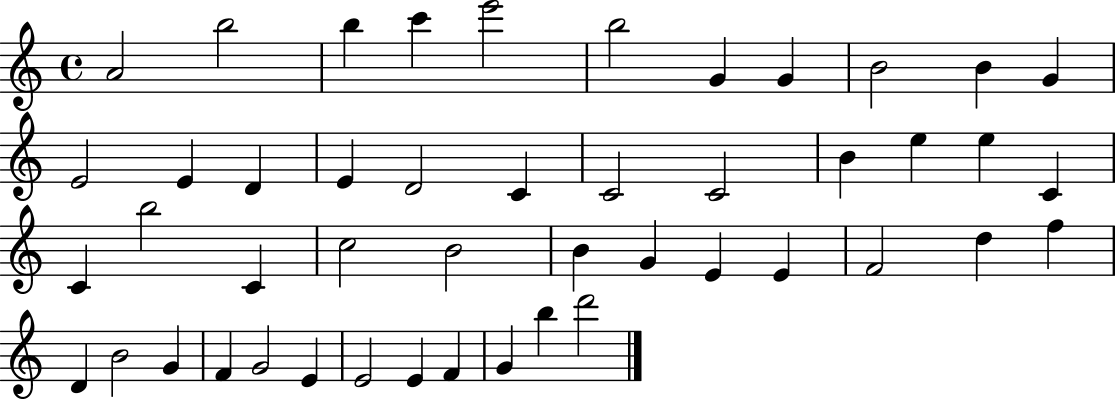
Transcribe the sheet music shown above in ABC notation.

X:1
T:
M:C
L:1/8
K:C
A4 b4 | b2 c'2 e'4 | b4 G2 G2 | B4 B2 G2 |
E4 E2 D2 | E2 D4 C2 | C4 C4 | B2 e2 e2 C2 |
C2 b4 C2 | c4 B4 | B2 G2 E2 E2 | F4 d2 f2 |
D2 B4 G2 | F2 G4 E2 | E4 E2 F2 | G2 b2 d'4 |]